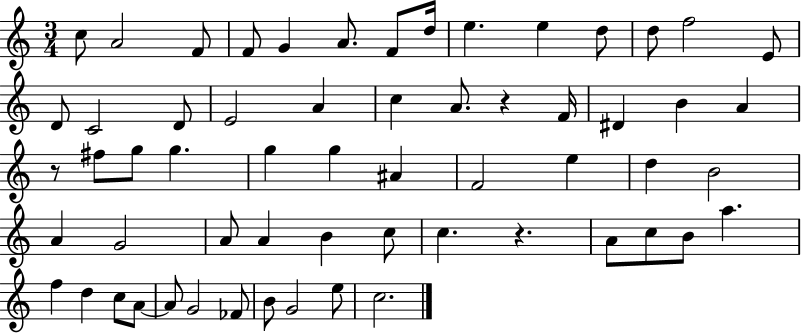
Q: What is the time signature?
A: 3/4